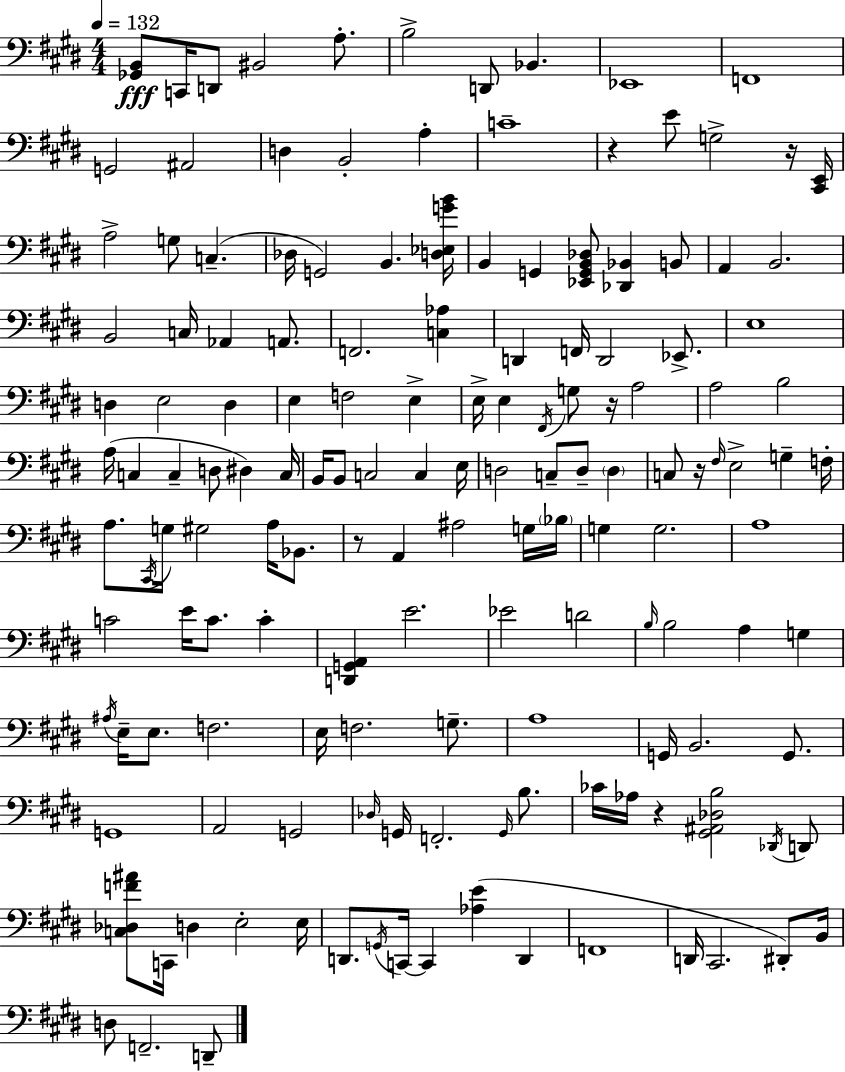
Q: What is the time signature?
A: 4/4